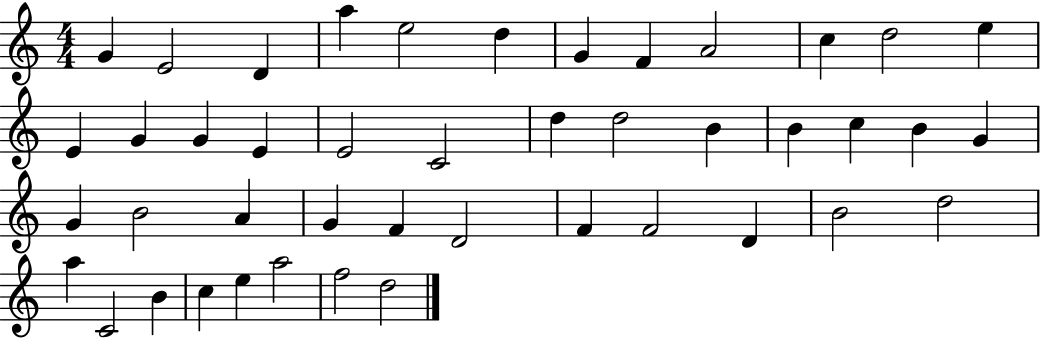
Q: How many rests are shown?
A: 0